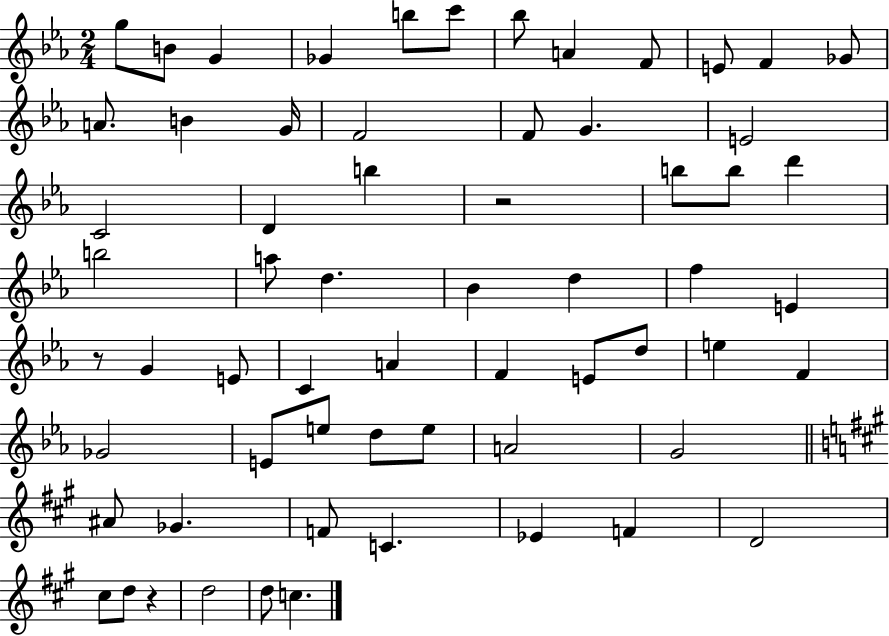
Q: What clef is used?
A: treble